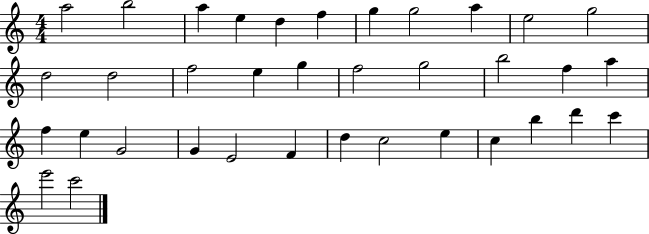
A5/h B5/h A5/q E5/q D5/q F5/q G5/q G5/h A5/q E5/h G5/h D5/h D5/h F5/h E5/q G5/q F5/h G5/h B5/h F5/q A5/q F5/q E5/q G4/h G4/q E4/h F4/q D5/q C5/h E5/q C5/q B5/q D6/q C6/q E6/h C6/h